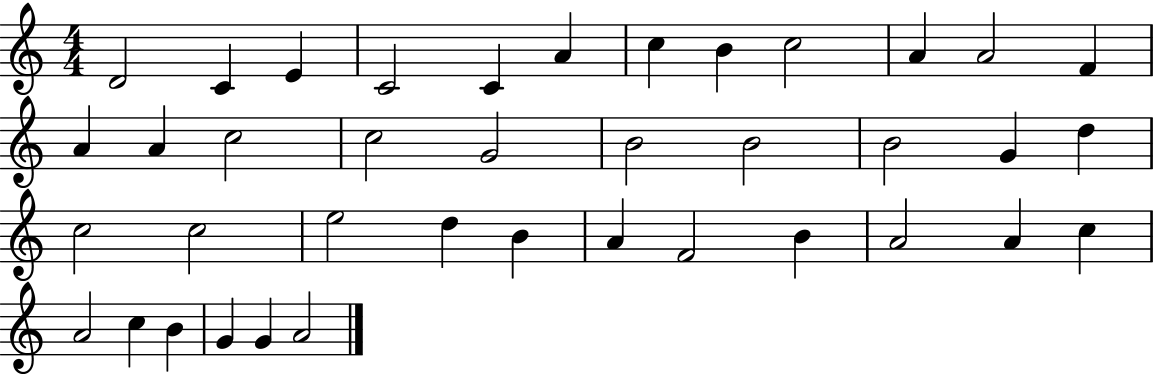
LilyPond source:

{
  \clef treble
  \numericTimeSignature
  \time 4/4
  \key c \major
  d'2 c'4 e'4 | c'2 c'4 a'4 | c''4 b'4 c''2 | a'4 a'2 f'4 | \break a'4 a'4 c''2 | c''2 g'2 | b'2 b'2 | b'2 g'4 d''4 | \break c''2 c''2 | e''2 d''4 b'4 | a'4 f'2 b'4 | a'2 a'4 c''4 | \break a'2 c''4 b'4 | g'4 g'4 a'2 | \bar "|."
}